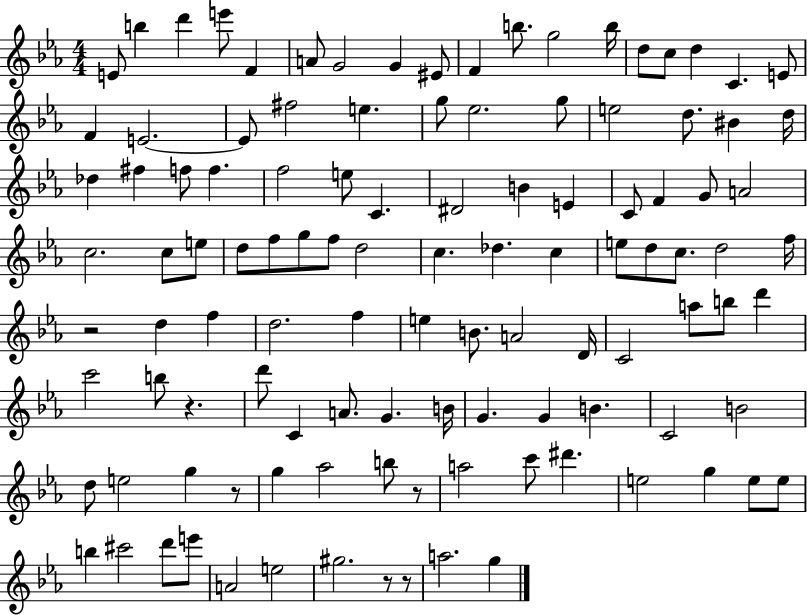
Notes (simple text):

E4/e B5/q D6/q E6/e F4/q A4/e G4/h G4/q E#4/e F4/q B5/e. G5/h B5/s D5/e C5/e D5/q C4/q. E4/e F4/q E4/h. E4/e F#5/h E5/q. G5/e Eb5/h. G5/e E5/h D5/e. B#4/q D5/s Db5/q F#5/q F5/e F5/q. F5/h E5/e C4/q. D#4/h B4/q E4/q C4/e F4/q G4/e A4/h C5/h. C5/e E5/e D5/e F5/e G5/e F5/e D5/h C5/q. Db5/q. C5/q E5/e D5/e C5/e. D5/h F5/s R/h D5/q F5/q D5/h. F5/q E5/q B4/e. A4/h D4/s C4/h A5/e B5/e D6/q C6/h B5/e R/q. D6/e C4/q A4/e. G4/q. B4/s G4/q. G4/q B4/q. C4/h B4/h D5/e E5/h G5/q R/e G5/q Ab5/h B5/e R/e A5/h C6/e D#6/q. E5/h G5/q E5/e E5/e B5/q C#6/h D6/e E6/e A4/h E5/h G#5/h. R/e R/e A5/h. G5/q